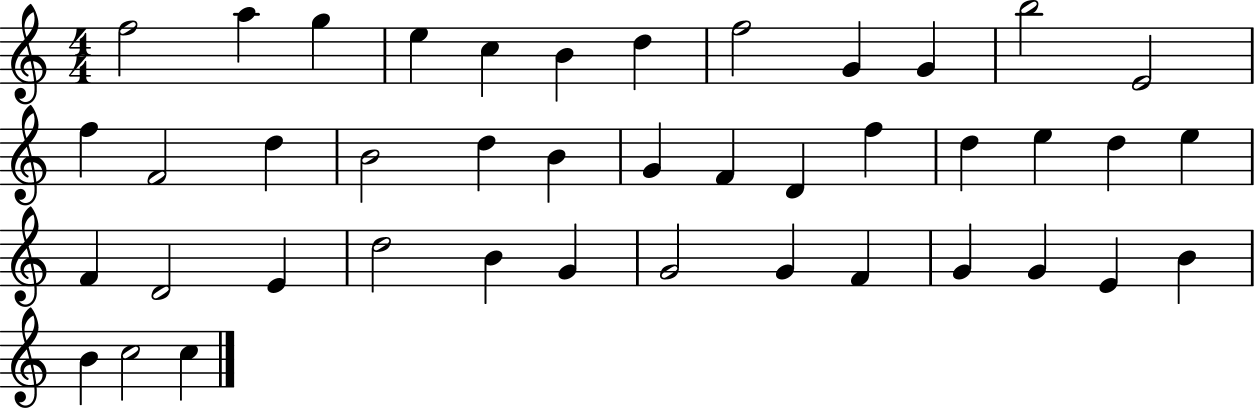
X:1
T:
M:4/4
L:1/8
K:C
f4 a2 g2 | e2 c2 B2 d2 | f4 G2 G2 | b4 E4 |
f2 F4 d2 | B4 d2 B2 | G2 F2 D2 f2 | d2 e2 d2 e2 |
F2 D4 E2 | d4 B2 G2 | G4 G2 F2 | G2 G2 E2 B2 |
B2 c4 c2 |]